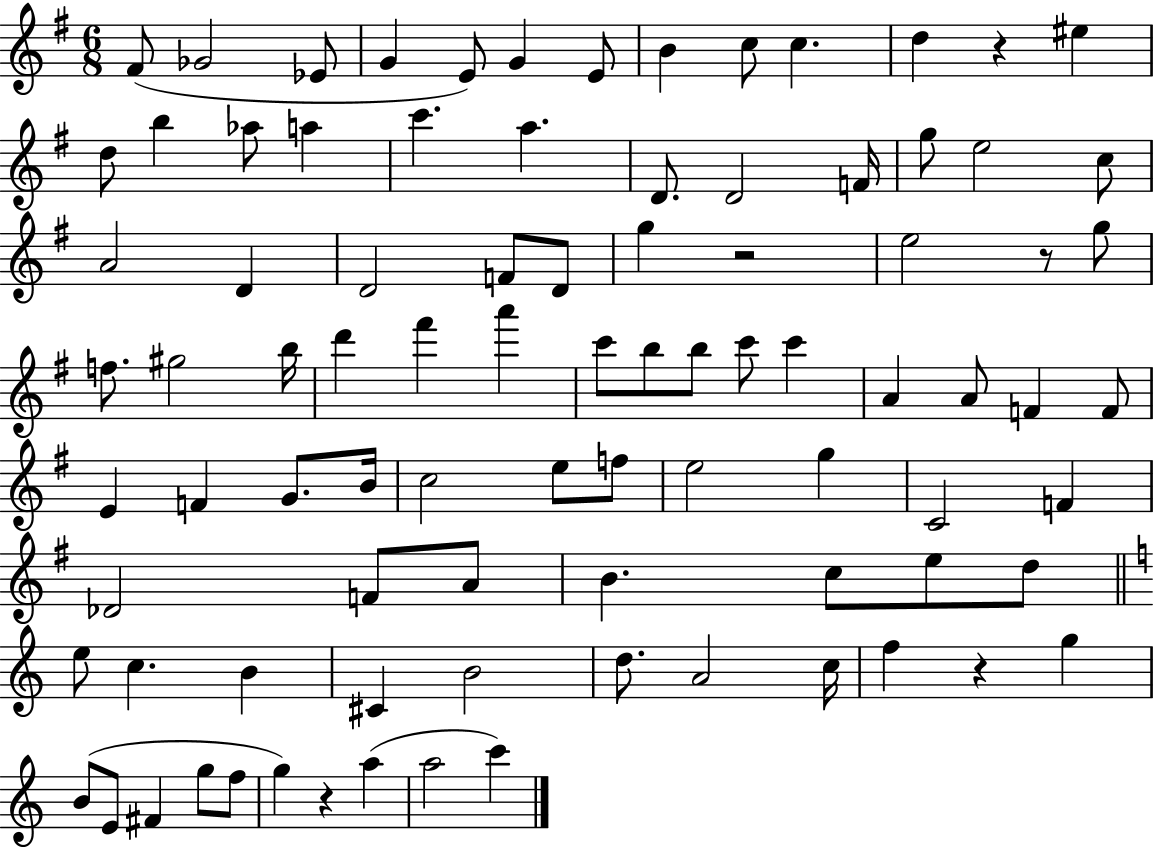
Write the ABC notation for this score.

X:1
T:
M:6/8
L:1/8
K:G
(F _G4 _E | G2 E) G2 E | B2 c c3 | d2 z2 ^e2 |
d b2 _a =a2 | c'3 a3 | D3/2 D4 =F/2 | g e4 c |
A4 D2 | D4 =F D | g2 z4 | e4 z g |
=f3/2 ^g4 b/2 | d'2 f'2 a'2 | c' b b c' c'2 | A2 A =F2 =F |
E2 =F2 G3/2 B/2 | c4 e =f | e4 g2 | C4 =F2 |
_D4 =F A | B3 c e d ||
K:C
e c3 B2 | ^C2 B4 | d3/2 A4 c/2 | f2 z2 g2 |
(B E ^F2 g =f | g2) z2 (a2 | a4 c'2) |]